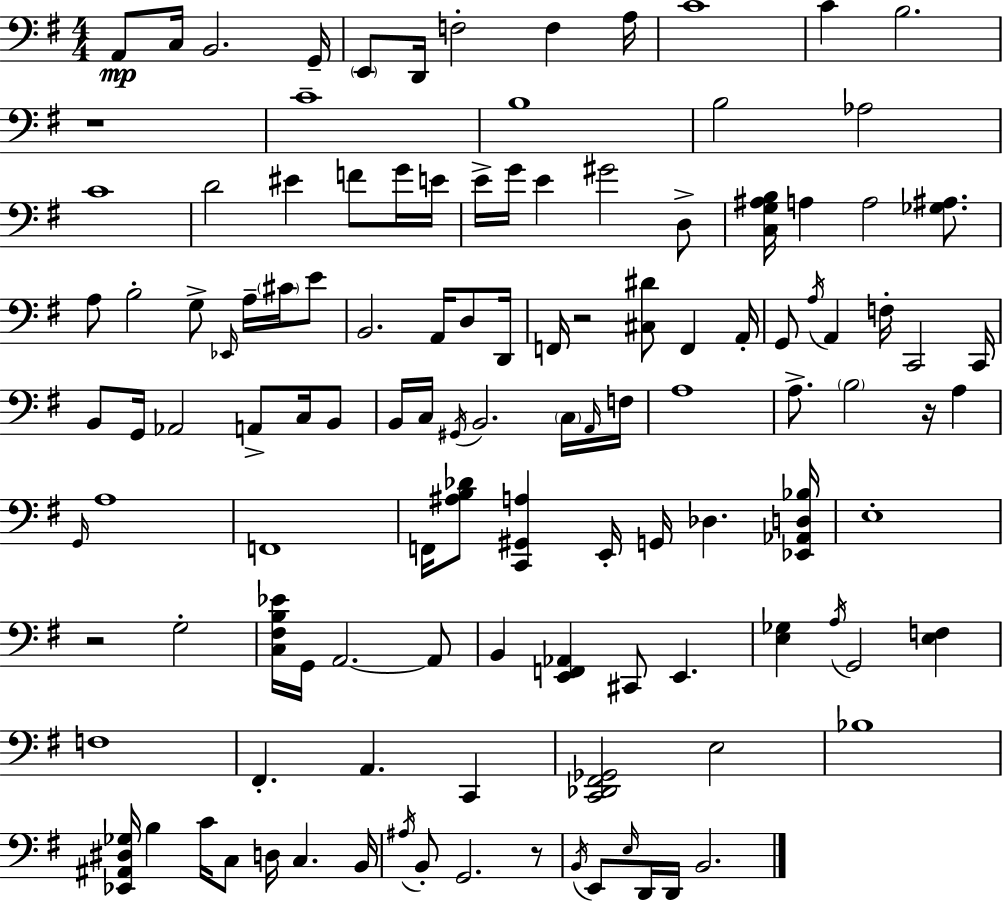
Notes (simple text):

A2/e C3/s B2/h. G2/s E2/e D2/s F3/h F3/q A3/s C4/w C4/q B3/h. R/w C4/w B3/w B3/h Ab3/h C4/w D4/h E#4/q F4/e G4/s E4/s E4/s G4/s E4/q G#4/h D3/e [C3,G3,A#3,B3]/s A3/q A3/h [Gb3,A#3]/e. A3/e B3/h G3/e {Eb2/s} A3/s C#4/s E4/e B2/h. A2/s D3/e D2/s F2/s R/h [C#3,D#4]/e F2/q A2/s G2/e {A3/s} A2/q F3/s C2/h C2/s B2/e G2/s Ab2/h A2/e C3/s B2/e B2/s C3/s {G#2/s} B2/h. C3/s {A2/s} F3/s A3/w A3/e. B3/h R/s A3/q {G2/s} A3/w F2/w F2/s [A#3,B3,Db4]/e [C2,G#2,A3]/q E2/s G2/s Db3/q. [Eb2,Ab2,D3,Bb3]/s E3/w R/h G3/h [C3,F#3,B3,Eb4]/s G2/s A2/h. A2/e B2/q [E2,F2,Ab2]/q C#2/e E2/q. [E3,Gb3]/q {A3/s} G2/h [E3,F3]/q F3/w F#2/q. A2/q. C2/q [C2,Db2,F#2,Gb2]/h E3/h Bb3/w [Eb2,A#2,D#3,Gb3]/s B3/q C4/s C3/e D3/s C3/q. B2/s {A#3/s} B2/e G2/h. R/e {B2/s} E2/e {E3/s} D2/s D2/s B2/h.